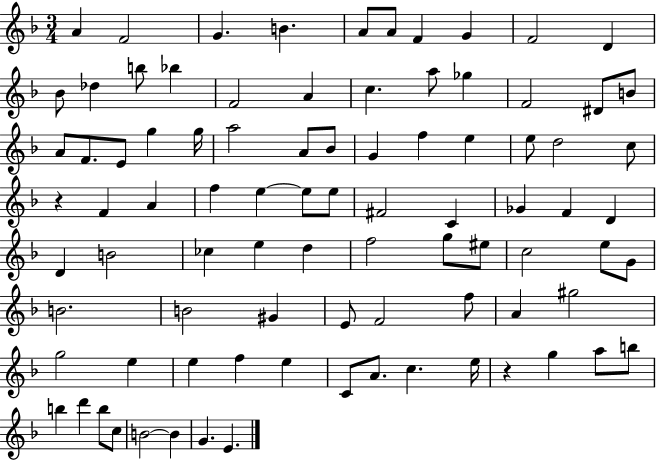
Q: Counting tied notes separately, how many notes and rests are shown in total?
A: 88